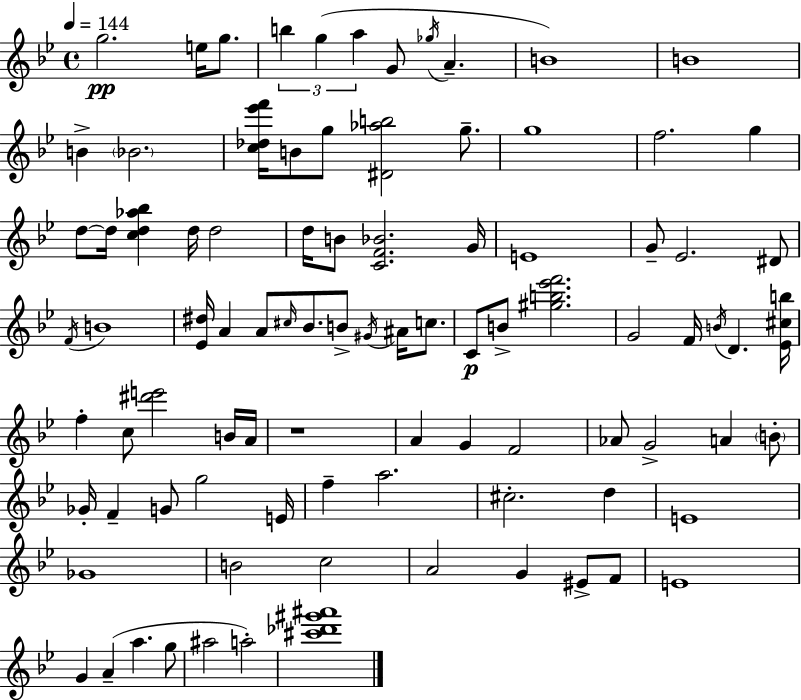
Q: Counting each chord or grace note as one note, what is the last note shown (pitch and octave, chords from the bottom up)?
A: [C#6,Db6,G#6,A#6]